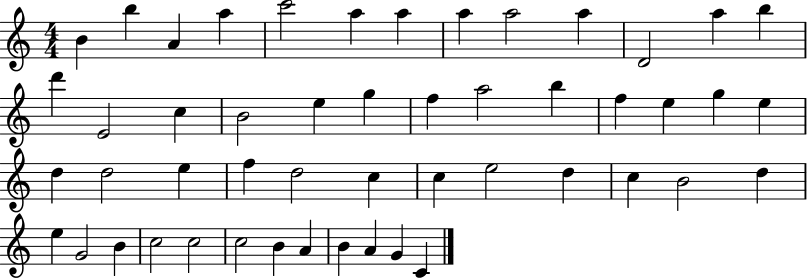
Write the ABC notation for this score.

X:1
T:
M:4/4
L:1/8
K:C
B2 b2 A2 a2 | c'4 a2 a2 | a2 a4 a2 | D4 a2 b2 |
d'2 E4 c2 | B4 e2 g2 | f2 a4 b2 | f2 e2 g2 e2 |
d2 d4 e2 | f2 d4 c2 | c2 e4 d2 | c2 B4 d2 |
e2 G4 B2 | c4 c4 | c4 B2 A2 | B2 A2 G2 C2 |]